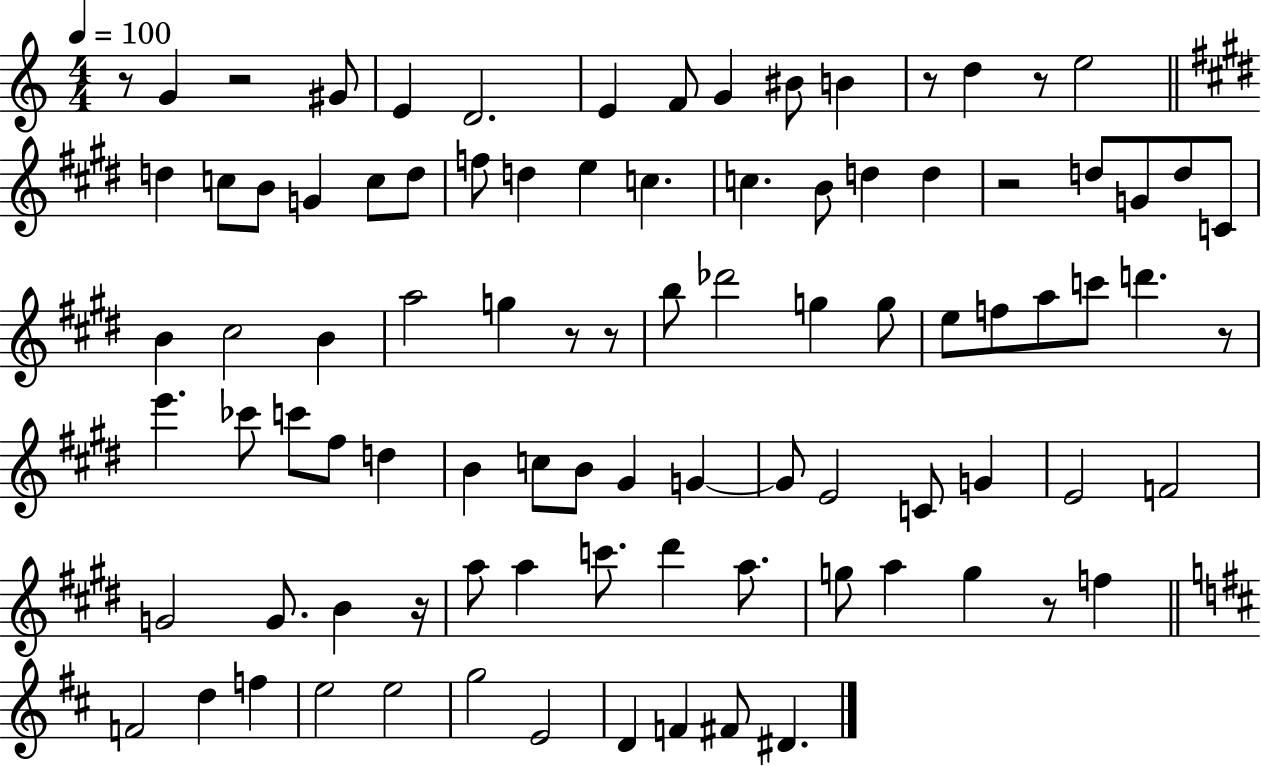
R/e G4/q R/h G#4/e E4/q D4/h. E4/q F4/e G4/q B#4/e B4/q R/e D5/q R/e E5/h D5/q C5/e B4/e G4/q C5/e D5/e F5/e D5/q E5/q C5/q. C5/q. B4/e D5/q D5/q R/h D5/e G4/e D5/e C4/e B4/q C#5/h B4/q A5/h G5/q R/e R/e B5/e Db6/h G5/q G5/e E5/e F5/e A5/e C6/e D6/q. R/e E6/q. Cb6/e C6/e F#5/e D5/q B4/q C5/e B4/e G#4/q G4/q G4/e E4/h C4/e G4/q E4/h F4/h G4/h G4/e. B4/q R/s A5/e A5/q C6/e. D#6/q A5/e. G5/e A5/q G5/q R/e F5/q F4/h D5/q F5/q E5/h E5/h G5/h E4/h D4/q F4/q F#4/e D#4/q.